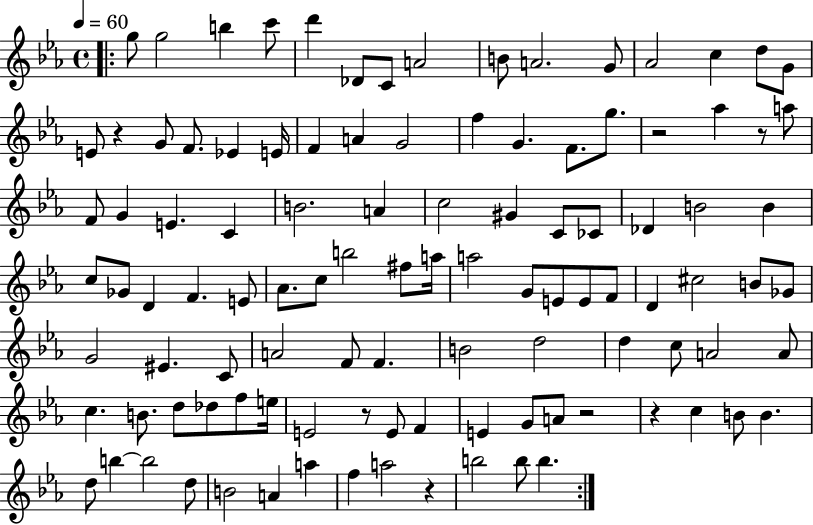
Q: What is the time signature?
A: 4/4